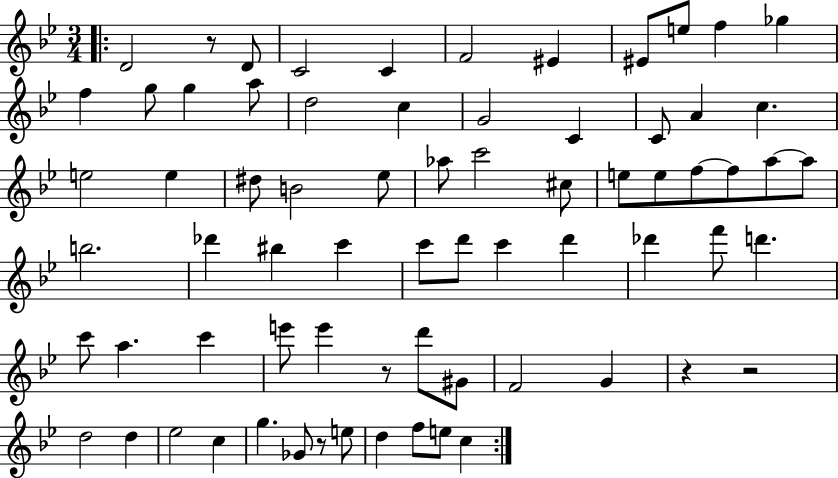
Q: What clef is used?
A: treble